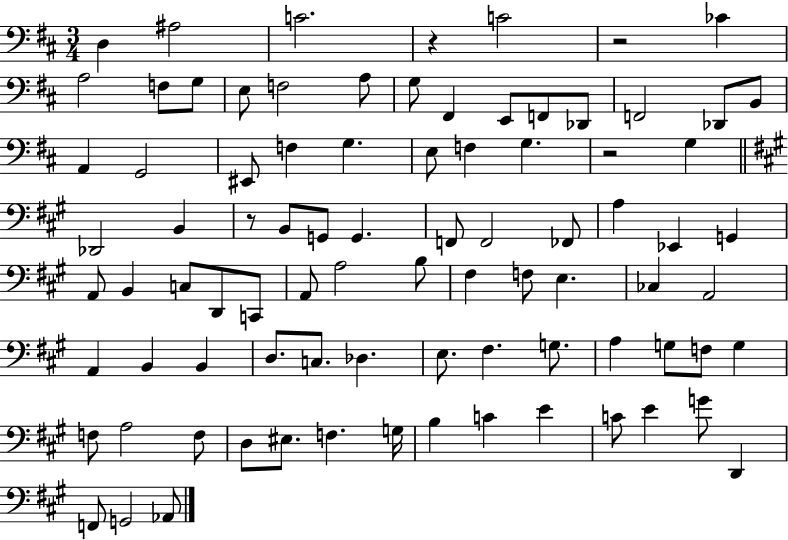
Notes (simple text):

D3/q A#3/h C4/h. R/q C4/h R/h Cb4/q A3/h F3/e G3/e E3/e F3/h A3/e G3/e F#2/q E2/e F2/e Db2/e F2/h Db2/e B2/e A2/q G2/h E#2/e F3/q G3/q. E3/e F3/q G3/q. R/h G3/q Db2/h B2/q R/e B2/e G2/e G2/q. F2/e F2/h Fb2/e A3/q Eb2/q G2/q A2/e B2/q C3/e D2/e C2/e A2/e A3/h B3/e F#3/q F3/e E3/q. Cb3/q A2/h A2/q B2/q B2/q D3/e. C3/e. Db3/q. E3/e. F#3/q. G3/e. A3/q G3/e F3/e G3/q F3/e A3/h F3/e D3/e E#3/e. F3/q. G3/s B3/q C4/q E4/q C4/e E4/q G4/e D2/q F2/e G2/h Ab2/e